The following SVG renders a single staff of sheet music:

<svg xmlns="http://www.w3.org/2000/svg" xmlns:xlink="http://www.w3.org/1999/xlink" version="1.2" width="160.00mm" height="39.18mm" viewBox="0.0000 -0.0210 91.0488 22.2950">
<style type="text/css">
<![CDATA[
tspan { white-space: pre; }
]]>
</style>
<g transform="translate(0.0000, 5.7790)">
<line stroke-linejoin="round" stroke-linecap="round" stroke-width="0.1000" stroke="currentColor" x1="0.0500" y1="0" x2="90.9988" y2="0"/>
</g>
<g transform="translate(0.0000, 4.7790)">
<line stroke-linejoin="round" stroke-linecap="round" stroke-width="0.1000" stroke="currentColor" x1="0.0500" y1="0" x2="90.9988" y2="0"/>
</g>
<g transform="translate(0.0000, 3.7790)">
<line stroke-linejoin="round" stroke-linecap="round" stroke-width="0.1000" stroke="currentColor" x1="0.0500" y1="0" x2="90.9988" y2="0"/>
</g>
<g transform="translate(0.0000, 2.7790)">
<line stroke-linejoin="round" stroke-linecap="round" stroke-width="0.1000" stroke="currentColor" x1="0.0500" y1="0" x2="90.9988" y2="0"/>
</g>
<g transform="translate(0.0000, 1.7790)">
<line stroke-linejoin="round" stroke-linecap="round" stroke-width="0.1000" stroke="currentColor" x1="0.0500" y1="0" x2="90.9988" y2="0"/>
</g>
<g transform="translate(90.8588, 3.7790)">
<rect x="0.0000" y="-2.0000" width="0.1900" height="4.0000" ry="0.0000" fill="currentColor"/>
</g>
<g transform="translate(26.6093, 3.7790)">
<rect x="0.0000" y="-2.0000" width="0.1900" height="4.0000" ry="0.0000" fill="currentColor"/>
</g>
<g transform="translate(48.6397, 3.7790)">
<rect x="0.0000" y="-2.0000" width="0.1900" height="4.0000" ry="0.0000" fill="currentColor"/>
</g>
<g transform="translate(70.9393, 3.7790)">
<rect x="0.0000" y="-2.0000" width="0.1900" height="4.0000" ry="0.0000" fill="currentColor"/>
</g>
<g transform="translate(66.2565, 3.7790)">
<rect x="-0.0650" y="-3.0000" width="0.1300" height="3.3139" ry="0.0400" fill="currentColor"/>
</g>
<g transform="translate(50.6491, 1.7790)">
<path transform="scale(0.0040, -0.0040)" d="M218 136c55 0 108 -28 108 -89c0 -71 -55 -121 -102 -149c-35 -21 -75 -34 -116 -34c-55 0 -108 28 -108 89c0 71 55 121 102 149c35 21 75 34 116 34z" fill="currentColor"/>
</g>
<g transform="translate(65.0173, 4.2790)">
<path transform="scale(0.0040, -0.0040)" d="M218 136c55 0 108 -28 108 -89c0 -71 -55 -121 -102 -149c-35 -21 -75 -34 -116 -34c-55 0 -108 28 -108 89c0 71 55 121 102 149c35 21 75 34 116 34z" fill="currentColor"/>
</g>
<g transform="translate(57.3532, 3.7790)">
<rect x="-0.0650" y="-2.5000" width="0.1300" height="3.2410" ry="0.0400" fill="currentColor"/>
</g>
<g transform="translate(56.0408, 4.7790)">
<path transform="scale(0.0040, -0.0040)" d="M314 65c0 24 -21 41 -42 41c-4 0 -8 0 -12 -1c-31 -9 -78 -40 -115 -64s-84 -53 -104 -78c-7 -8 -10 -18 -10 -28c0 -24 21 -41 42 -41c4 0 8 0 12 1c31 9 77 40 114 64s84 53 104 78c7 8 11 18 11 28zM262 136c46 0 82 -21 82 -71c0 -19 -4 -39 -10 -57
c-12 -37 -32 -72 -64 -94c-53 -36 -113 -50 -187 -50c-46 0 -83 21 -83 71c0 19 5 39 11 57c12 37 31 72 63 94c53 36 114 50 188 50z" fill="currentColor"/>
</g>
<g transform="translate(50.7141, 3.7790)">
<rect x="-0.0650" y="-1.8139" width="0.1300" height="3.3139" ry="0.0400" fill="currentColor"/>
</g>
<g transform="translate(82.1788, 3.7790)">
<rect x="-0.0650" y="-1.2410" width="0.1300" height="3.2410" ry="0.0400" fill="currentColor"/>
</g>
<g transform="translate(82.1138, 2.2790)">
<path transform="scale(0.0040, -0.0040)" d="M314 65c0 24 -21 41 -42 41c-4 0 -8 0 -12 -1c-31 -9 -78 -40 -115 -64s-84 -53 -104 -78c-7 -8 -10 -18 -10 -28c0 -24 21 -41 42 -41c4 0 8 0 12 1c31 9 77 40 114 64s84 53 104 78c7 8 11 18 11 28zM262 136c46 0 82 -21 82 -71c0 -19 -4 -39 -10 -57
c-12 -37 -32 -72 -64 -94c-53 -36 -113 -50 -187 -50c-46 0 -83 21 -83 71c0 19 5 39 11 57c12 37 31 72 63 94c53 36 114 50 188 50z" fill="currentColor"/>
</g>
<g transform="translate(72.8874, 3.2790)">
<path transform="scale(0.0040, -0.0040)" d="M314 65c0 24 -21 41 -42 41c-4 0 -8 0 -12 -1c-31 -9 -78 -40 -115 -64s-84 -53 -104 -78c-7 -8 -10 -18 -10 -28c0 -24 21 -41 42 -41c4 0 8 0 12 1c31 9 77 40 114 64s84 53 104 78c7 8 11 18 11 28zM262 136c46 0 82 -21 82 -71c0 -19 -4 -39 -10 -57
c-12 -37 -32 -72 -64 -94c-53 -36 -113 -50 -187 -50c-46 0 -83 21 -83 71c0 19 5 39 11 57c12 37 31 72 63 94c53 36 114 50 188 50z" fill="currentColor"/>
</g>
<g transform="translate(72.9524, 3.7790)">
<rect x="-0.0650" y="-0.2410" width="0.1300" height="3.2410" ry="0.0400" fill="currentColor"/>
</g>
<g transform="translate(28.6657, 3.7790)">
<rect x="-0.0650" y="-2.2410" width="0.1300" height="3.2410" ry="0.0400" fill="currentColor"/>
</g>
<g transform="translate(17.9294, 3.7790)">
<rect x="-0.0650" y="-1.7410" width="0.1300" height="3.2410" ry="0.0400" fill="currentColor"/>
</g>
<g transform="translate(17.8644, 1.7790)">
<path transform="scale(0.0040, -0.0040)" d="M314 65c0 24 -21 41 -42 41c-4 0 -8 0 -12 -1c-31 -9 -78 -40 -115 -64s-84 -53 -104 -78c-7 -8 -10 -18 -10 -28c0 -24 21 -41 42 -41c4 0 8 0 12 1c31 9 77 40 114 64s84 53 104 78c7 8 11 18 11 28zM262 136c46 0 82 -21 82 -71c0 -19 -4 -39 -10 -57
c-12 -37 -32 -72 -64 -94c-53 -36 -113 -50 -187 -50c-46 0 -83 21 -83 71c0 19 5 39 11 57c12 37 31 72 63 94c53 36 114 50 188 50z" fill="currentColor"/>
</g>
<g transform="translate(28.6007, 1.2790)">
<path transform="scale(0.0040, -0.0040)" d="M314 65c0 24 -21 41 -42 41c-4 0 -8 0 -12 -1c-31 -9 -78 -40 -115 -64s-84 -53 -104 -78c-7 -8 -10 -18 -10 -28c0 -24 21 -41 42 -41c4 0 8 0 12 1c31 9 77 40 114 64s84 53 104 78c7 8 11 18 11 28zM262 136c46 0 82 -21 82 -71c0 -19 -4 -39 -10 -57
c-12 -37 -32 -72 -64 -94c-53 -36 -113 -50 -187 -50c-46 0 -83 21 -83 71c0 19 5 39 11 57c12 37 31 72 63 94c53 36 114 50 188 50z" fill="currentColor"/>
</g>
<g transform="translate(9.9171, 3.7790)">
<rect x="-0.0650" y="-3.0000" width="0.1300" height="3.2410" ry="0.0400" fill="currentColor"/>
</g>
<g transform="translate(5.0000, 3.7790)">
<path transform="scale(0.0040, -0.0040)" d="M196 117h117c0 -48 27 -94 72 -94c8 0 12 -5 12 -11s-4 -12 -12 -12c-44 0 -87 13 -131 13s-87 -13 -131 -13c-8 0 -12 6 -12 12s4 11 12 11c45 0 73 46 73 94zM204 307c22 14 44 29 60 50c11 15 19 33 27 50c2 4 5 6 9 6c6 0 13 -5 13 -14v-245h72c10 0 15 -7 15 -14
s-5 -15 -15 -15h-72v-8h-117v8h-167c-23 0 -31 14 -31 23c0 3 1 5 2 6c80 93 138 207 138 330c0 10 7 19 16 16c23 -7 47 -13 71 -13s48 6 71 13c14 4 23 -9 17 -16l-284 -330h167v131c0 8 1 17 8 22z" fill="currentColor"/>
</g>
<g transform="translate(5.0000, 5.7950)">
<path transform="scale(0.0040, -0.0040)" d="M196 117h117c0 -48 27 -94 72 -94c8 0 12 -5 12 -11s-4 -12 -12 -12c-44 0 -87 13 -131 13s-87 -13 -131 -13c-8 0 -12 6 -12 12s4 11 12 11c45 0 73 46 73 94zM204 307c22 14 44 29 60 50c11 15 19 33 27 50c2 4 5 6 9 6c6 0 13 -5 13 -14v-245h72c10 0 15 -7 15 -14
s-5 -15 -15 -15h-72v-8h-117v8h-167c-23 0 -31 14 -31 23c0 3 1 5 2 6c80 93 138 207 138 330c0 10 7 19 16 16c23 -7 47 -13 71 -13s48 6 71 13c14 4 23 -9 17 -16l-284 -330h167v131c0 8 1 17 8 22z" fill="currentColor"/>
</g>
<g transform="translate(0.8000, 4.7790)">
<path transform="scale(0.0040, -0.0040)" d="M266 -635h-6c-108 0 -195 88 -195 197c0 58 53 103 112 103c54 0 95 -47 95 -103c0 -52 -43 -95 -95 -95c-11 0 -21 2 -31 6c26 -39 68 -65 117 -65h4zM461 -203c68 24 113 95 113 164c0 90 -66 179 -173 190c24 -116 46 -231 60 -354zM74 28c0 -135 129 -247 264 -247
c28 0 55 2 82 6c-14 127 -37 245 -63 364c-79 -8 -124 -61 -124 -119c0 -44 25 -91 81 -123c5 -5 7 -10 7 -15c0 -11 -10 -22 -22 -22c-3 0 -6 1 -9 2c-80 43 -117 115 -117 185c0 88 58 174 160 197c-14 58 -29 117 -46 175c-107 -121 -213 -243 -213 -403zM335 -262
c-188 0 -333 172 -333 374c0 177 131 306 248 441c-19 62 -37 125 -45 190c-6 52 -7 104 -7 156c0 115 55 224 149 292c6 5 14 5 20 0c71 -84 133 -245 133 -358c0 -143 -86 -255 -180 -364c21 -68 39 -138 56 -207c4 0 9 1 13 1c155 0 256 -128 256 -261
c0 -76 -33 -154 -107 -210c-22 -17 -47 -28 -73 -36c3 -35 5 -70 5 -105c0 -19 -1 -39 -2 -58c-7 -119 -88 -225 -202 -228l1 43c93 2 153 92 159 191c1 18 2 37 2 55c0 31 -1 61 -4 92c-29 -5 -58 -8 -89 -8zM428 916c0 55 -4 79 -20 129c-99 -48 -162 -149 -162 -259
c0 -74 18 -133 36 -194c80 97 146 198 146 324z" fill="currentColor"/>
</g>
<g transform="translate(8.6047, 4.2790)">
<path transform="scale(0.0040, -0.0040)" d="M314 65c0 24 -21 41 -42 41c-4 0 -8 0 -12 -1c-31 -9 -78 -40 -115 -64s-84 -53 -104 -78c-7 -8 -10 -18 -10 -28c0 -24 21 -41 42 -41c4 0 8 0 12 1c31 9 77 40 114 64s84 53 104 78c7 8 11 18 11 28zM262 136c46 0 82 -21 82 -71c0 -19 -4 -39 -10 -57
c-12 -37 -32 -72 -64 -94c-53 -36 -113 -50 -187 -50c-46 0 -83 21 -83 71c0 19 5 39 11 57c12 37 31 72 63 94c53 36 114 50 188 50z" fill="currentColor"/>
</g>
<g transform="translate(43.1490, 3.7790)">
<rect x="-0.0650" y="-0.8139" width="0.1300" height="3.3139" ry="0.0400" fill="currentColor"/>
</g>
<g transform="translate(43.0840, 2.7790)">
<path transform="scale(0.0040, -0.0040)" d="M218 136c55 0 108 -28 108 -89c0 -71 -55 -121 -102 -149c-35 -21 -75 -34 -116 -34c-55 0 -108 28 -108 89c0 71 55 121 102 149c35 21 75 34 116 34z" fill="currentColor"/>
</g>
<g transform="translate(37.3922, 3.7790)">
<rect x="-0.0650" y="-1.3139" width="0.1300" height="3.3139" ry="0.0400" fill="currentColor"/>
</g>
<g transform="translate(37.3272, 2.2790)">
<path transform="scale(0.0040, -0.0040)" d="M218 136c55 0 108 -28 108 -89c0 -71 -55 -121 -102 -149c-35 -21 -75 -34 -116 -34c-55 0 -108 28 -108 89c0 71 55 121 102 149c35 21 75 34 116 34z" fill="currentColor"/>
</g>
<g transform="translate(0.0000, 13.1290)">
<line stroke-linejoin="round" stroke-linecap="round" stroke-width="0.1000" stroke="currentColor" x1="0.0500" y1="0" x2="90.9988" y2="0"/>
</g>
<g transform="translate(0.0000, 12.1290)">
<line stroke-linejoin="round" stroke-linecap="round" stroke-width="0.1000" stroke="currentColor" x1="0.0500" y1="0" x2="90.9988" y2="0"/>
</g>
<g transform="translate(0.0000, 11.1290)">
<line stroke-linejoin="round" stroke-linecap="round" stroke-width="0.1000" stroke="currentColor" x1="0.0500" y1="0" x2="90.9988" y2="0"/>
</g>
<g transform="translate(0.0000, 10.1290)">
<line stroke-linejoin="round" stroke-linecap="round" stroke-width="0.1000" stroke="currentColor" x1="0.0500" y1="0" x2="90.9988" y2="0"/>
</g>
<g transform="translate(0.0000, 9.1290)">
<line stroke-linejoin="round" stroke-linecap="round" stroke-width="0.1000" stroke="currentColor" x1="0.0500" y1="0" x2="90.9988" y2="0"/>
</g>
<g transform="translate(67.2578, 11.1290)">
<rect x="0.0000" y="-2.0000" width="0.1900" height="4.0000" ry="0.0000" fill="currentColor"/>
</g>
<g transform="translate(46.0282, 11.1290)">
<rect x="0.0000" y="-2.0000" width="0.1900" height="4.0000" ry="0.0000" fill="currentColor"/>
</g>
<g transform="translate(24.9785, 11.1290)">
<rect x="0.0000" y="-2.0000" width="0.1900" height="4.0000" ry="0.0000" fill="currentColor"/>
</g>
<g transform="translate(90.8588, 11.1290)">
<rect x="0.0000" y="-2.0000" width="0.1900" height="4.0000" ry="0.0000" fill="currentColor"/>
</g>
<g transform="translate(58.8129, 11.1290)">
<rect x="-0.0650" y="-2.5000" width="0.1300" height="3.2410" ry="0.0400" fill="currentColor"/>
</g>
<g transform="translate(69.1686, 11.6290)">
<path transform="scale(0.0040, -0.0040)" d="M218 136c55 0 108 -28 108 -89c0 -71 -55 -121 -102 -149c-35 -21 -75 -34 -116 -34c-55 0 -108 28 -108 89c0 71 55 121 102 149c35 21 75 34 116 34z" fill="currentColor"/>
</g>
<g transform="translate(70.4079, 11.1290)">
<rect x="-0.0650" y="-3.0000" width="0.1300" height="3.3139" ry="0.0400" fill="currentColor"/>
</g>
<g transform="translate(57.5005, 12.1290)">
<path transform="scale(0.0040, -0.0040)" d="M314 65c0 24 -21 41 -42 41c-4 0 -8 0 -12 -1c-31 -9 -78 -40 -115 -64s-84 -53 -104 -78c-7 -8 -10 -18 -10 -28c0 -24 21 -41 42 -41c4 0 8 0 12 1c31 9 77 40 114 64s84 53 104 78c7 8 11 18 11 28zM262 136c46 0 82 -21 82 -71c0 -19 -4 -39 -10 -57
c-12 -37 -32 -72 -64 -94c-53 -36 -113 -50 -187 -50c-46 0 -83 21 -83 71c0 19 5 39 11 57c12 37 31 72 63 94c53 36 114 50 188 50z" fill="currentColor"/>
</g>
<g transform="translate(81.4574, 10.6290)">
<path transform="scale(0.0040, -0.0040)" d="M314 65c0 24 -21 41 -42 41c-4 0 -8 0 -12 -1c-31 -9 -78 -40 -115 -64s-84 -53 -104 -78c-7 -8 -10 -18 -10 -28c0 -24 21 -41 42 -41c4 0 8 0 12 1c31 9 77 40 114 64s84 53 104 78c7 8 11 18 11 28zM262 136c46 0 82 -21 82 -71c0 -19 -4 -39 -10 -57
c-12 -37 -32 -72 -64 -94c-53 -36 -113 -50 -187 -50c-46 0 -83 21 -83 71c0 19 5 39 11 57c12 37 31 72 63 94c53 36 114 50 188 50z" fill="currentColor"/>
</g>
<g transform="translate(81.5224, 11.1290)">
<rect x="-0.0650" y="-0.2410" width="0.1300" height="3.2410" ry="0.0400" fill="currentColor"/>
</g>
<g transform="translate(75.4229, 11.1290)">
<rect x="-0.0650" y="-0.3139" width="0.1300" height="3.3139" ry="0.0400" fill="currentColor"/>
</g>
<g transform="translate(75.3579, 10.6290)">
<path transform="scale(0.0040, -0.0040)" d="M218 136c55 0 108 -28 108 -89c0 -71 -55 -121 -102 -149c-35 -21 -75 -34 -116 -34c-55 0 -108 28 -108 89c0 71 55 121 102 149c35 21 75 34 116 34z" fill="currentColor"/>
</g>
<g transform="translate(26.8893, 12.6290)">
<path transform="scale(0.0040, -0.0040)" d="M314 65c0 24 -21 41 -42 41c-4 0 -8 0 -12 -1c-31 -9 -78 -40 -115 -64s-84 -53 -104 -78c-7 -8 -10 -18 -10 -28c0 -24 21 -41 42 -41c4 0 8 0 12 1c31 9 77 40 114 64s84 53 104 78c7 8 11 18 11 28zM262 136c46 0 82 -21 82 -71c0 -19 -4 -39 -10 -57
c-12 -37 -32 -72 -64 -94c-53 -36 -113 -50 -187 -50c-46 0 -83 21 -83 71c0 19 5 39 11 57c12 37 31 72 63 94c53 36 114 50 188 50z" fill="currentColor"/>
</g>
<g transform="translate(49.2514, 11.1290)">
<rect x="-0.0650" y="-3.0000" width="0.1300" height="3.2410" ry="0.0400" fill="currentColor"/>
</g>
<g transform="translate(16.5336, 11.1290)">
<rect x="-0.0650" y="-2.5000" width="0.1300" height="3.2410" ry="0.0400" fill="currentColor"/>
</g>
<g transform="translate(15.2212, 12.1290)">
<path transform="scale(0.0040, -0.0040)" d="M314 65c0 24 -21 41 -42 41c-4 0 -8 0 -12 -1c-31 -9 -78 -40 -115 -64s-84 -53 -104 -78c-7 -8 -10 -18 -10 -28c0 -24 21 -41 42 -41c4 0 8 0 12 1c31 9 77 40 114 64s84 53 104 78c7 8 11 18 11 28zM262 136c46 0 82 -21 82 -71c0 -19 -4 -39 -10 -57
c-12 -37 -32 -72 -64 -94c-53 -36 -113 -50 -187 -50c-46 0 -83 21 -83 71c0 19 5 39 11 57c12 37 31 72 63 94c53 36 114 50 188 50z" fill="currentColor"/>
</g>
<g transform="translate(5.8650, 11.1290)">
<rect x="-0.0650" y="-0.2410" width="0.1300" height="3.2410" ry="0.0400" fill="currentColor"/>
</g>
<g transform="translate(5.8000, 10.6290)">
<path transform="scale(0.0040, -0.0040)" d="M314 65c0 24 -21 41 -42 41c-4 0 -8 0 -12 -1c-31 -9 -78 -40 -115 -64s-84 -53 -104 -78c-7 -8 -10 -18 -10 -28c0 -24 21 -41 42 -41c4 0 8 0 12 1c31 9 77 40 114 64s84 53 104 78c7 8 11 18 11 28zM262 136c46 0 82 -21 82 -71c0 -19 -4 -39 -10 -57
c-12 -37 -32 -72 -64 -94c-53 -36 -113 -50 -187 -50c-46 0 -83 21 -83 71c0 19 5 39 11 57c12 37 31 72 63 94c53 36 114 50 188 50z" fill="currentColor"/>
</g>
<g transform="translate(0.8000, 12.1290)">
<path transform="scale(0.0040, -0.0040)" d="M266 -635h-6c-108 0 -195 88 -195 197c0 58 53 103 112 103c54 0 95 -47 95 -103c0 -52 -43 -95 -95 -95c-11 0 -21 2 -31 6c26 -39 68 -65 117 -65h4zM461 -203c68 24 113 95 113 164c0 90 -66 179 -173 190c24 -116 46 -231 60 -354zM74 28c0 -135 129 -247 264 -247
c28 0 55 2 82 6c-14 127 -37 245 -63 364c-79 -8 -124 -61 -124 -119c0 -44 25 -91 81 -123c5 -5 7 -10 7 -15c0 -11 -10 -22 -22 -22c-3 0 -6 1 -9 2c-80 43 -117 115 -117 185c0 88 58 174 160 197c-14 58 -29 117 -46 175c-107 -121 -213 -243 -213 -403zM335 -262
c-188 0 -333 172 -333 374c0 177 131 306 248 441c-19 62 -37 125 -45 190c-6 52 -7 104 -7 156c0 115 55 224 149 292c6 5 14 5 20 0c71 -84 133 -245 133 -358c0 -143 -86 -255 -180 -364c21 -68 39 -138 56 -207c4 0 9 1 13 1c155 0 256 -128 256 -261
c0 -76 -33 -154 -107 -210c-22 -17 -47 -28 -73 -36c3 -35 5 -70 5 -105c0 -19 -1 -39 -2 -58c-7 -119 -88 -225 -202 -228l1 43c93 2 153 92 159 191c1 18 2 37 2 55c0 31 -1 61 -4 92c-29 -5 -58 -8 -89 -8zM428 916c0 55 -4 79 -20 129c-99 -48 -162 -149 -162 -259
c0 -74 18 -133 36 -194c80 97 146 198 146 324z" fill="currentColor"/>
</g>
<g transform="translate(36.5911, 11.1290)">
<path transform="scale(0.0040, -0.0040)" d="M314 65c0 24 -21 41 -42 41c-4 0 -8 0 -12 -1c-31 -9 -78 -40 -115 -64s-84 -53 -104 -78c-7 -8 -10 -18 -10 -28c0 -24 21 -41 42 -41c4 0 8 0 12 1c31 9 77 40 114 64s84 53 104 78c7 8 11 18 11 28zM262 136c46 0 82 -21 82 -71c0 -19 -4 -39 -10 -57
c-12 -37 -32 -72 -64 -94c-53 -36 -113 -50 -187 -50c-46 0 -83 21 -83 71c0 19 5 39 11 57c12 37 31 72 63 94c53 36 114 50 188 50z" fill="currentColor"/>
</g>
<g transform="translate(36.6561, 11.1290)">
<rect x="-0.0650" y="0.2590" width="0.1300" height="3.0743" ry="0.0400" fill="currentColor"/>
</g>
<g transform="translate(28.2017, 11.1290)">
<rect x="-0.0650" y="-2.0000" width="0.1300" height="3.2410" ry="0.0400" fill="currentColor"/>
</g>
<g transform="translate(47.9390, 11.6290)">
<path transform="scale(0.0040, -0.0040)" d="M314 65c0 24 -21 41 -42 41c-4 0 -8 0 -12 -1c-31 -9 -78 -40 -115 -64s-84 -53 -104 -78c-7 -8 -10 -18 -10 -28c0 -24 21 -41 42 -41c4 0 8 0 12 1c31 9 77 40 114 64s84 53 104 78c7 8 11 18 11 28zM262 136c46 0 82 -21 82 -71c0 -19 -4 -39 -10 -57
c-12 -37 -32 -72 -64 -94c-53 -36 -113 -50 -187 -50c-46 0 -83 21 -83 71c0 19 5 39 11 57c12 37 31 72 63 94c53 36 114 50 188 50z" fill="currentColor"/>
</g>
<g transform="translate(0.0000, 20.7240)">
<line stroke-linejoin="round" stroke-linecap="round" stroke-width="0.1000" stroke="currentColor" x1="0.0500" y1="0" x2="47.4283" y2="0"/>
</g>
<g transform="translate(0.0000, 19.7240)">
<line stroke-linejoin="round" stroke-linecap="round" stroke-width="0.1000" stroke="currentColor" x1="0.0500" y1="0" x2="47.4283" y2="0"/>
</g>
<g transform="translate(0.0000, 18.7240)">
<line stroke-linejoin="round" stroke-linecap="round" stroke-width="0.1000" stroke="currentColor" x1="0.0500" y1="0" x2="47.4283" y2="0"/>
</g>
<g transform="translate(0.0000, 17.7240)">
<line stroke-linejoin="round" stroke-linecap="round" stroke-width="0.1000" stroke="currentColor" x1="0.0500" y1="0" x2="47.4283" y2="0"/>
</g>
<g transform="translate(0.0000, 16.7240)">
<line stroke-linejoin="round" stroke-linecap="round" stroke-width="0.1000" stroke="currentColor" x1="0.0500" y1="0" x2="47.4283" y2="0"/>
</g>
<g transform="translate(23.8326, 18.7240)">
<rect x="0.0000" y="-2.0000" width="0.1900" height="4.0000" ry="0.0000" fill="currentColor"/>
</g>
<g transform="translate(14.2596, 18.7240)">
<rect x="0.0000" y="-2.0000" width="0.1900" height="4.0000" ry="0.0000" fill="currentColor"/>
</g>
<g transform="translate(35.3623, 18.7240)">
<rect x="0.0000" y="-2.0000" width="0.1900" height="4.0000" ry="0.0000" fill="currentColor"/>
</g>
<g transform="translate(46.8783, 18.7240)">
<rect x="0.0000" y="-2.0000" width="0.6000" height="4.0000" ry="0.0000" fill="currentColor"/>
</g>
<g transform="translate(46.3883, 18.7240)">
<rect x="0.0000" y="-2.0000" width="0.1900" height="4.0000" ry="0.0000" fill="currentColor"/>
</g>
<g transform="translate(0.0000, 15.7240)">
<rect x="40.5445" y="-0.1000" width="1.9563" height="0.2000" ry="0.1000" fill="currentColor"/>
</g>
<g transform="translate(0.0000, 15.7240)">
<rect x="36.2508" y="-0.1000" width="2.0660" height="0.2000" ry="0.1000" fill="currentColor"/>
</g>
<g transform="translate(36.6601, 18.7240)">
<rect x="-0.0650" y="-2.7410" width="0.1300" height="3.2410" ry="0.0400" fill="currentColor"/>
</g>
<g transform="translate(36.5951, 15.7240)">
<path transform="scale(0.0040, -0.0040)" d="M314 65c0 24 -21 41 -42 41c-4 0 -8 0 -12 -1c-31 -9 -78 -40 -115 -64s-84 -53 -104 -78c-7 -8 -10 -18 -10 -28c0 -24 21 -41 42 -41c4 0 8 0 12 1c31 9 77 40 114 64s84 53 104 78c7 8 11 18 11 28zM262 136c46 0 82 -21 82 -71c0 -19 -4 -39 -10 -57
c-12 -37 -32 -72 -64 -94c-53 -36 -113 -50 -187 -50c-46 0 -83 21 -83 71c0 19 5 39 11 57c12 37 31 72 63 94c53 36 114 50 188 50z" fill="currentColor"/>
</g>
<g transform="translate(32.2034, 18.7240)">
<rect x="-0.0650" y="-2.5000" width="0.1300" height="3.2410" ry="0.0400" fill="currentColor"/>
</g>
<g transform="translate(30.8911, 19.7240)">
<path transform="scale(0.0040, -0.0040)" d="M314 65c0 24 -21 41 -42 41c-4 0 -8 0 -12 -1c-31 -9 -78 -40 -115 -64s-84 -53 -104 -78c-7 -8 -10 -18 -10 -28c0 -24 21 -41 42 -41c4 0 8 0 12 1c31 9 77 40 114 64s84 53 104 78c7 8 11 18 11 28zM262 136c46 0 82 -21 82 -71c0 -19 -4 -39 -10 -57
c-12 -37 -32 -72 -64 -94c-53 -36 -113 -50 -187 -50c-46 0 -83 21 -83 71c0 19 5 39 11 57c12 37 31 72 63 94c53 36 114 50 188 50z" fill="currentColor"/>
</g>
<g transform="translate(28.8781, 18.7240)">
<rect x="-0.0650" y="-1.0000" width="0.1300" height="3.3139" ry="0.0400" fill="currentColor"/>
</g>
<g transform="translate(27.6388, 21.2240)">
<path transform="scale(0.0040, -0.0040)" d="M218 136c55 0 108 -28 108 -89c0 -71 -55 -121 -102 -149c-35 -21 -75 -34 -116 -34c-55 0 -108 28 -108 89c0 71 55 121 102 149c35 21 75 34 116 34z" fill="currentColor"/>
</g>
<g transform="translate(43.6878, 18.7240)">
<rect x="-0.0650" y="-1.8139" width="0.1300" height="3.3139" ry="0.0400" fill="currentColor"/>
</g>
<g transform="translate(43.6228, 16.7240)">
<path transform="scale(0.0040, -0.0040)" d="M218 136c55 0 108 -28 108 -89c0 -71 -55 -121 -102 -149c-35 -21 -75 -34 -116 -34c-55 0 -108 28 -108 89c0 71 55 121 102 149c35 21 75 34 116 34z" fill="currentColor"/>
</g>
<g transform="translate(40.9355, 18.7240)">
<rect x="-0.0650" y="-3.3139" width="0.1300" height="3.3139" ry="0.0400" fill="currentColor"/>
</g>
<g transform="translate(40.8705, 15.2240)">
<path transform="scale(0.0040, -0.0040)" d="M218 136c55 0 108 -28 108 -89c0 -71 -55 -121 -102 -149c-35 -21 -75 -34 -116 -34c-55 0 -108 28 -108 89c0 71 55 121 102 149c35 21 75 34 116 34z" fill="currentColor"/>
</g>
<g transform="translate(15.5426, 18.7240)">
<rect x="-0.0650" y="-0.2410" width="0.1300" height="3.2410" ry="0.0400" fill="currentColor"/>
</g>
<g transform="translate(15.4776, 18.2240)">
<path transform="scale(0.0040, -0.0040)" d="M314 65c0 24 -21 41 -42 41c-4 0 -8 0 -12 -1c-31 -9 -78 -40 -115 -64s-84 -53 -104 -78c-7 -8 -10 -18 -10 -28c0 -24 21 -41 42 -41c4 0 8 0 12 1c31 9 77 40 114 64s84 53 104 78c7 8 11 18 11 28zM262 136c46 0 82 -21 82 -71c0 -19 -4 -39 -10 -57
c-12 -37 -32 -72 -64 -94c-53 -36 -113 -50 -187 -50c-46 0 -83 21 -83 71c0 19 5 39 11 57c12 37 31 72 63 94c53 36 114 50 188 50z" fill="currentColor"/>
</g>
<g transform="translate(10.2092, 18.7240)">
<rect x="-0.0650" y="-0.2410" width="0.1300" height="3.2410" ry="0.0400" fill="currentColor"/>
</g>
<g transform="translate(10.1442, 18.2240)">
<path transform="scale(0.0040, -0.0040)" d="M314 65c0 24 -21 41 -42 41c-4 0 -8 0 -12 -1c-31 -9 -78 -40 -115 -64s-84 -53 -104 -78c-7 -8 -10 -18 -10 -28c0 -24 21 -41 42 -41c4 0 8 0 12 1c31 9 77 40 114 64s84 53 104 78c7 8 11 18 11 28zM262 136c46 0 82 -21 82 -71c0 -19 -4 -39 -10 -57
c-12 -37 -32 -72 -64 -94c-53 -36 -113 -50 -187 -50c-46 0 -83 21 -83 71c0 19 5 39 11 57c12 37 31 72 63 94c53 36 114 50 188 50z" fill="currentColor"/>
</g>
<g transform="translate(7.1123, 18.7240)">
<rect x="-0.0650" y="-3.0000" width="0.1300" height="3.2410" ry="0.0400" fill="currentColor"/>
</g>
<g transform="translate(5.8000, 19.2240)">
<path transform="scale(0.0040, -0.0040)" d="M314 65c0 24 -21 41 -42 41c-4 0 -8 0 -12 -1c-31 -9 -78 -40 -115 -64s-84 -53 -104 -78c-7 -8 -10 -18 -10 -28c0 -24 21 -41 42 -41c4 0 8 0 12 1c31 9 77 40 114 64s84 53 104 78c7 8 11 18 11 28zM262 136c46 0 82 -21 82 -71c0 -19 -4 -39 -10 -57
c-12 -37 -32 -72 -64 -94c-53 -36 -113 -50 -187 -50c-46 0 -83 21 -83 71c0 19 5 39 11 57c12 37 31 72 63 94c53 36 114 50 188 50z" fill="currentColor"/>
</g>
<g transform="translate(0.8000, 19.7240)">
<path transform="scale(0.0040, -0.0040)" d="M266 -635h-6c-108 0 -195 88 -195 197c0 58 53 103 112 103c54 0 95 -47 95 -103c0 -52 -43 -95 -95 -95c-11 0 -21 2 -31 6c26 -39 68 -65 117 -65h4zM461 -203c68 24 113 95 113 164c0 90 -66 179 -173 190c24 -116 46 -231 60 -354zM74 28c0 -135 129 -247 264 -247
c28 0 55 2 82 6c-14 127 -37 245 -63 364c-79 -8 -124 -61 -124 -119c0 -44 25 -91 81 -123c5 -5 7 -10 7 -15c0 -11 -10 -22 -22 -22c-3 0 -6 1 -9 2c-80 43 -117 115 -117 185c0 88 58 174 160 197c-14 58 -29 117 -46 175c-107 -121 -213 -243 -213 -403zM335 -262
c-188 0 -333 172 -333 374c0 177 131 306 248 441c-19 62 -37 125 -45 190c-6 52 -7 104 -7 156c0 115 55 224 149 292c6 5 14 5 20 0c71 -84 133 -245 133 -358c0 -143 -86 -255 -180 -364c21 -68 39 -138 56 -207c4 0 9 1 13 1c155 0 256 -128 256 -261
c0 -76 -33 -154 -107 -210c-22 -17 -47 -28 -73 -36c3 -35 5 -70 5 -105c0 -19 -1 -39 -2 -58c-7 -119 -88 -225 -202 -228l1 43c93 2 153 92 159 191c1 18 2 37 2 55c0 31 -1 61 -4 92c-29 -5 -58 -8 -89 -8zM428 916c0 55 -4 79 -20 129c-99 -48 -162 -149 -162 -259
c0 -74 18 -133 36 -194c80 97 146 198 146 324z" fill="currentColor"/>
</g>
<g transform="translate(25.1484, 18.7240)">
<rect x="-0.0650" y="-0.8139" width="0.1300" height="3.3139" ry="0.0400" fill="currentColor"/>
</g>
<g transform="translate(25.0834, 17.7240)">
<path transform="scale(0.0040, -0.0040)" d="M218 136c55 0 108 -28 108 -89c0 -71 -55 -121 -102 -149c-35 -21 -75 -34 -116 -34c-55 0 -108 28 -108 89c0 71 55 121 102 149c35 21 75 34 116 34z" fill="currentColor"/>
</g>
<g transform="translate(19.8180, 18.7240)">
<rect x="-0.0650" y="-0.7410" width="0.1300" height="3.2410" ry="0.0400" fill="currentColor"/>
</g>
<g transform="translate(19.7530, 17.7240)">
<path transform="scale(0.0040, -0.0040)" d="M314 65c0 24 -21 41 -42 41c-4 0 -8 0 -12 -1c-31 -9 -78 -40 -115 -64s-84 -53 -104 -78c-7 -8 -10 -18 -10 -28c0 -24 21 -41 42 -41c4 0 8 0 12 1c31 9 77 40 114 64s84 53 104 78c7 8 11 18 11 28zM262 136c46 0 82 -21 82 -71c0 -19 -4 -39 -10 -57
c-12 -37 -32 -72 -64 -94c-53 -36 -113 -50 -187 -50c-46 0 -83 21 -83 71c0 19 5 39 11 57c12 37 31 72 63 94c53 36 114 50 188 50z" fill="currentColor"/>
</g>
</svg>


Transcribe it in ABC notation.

X:1
T:
M:4/4
L:1/8
K:C
A4 f4 | g4 e2 d2 | f2 G4 A2 | c4 e4 |
c4 G4 | F4 B4 | A4 G4 | A2 c2 c4 |
A4 c4 | c4 d4 | d2 D2 G4 | a4 b2 f2 |]